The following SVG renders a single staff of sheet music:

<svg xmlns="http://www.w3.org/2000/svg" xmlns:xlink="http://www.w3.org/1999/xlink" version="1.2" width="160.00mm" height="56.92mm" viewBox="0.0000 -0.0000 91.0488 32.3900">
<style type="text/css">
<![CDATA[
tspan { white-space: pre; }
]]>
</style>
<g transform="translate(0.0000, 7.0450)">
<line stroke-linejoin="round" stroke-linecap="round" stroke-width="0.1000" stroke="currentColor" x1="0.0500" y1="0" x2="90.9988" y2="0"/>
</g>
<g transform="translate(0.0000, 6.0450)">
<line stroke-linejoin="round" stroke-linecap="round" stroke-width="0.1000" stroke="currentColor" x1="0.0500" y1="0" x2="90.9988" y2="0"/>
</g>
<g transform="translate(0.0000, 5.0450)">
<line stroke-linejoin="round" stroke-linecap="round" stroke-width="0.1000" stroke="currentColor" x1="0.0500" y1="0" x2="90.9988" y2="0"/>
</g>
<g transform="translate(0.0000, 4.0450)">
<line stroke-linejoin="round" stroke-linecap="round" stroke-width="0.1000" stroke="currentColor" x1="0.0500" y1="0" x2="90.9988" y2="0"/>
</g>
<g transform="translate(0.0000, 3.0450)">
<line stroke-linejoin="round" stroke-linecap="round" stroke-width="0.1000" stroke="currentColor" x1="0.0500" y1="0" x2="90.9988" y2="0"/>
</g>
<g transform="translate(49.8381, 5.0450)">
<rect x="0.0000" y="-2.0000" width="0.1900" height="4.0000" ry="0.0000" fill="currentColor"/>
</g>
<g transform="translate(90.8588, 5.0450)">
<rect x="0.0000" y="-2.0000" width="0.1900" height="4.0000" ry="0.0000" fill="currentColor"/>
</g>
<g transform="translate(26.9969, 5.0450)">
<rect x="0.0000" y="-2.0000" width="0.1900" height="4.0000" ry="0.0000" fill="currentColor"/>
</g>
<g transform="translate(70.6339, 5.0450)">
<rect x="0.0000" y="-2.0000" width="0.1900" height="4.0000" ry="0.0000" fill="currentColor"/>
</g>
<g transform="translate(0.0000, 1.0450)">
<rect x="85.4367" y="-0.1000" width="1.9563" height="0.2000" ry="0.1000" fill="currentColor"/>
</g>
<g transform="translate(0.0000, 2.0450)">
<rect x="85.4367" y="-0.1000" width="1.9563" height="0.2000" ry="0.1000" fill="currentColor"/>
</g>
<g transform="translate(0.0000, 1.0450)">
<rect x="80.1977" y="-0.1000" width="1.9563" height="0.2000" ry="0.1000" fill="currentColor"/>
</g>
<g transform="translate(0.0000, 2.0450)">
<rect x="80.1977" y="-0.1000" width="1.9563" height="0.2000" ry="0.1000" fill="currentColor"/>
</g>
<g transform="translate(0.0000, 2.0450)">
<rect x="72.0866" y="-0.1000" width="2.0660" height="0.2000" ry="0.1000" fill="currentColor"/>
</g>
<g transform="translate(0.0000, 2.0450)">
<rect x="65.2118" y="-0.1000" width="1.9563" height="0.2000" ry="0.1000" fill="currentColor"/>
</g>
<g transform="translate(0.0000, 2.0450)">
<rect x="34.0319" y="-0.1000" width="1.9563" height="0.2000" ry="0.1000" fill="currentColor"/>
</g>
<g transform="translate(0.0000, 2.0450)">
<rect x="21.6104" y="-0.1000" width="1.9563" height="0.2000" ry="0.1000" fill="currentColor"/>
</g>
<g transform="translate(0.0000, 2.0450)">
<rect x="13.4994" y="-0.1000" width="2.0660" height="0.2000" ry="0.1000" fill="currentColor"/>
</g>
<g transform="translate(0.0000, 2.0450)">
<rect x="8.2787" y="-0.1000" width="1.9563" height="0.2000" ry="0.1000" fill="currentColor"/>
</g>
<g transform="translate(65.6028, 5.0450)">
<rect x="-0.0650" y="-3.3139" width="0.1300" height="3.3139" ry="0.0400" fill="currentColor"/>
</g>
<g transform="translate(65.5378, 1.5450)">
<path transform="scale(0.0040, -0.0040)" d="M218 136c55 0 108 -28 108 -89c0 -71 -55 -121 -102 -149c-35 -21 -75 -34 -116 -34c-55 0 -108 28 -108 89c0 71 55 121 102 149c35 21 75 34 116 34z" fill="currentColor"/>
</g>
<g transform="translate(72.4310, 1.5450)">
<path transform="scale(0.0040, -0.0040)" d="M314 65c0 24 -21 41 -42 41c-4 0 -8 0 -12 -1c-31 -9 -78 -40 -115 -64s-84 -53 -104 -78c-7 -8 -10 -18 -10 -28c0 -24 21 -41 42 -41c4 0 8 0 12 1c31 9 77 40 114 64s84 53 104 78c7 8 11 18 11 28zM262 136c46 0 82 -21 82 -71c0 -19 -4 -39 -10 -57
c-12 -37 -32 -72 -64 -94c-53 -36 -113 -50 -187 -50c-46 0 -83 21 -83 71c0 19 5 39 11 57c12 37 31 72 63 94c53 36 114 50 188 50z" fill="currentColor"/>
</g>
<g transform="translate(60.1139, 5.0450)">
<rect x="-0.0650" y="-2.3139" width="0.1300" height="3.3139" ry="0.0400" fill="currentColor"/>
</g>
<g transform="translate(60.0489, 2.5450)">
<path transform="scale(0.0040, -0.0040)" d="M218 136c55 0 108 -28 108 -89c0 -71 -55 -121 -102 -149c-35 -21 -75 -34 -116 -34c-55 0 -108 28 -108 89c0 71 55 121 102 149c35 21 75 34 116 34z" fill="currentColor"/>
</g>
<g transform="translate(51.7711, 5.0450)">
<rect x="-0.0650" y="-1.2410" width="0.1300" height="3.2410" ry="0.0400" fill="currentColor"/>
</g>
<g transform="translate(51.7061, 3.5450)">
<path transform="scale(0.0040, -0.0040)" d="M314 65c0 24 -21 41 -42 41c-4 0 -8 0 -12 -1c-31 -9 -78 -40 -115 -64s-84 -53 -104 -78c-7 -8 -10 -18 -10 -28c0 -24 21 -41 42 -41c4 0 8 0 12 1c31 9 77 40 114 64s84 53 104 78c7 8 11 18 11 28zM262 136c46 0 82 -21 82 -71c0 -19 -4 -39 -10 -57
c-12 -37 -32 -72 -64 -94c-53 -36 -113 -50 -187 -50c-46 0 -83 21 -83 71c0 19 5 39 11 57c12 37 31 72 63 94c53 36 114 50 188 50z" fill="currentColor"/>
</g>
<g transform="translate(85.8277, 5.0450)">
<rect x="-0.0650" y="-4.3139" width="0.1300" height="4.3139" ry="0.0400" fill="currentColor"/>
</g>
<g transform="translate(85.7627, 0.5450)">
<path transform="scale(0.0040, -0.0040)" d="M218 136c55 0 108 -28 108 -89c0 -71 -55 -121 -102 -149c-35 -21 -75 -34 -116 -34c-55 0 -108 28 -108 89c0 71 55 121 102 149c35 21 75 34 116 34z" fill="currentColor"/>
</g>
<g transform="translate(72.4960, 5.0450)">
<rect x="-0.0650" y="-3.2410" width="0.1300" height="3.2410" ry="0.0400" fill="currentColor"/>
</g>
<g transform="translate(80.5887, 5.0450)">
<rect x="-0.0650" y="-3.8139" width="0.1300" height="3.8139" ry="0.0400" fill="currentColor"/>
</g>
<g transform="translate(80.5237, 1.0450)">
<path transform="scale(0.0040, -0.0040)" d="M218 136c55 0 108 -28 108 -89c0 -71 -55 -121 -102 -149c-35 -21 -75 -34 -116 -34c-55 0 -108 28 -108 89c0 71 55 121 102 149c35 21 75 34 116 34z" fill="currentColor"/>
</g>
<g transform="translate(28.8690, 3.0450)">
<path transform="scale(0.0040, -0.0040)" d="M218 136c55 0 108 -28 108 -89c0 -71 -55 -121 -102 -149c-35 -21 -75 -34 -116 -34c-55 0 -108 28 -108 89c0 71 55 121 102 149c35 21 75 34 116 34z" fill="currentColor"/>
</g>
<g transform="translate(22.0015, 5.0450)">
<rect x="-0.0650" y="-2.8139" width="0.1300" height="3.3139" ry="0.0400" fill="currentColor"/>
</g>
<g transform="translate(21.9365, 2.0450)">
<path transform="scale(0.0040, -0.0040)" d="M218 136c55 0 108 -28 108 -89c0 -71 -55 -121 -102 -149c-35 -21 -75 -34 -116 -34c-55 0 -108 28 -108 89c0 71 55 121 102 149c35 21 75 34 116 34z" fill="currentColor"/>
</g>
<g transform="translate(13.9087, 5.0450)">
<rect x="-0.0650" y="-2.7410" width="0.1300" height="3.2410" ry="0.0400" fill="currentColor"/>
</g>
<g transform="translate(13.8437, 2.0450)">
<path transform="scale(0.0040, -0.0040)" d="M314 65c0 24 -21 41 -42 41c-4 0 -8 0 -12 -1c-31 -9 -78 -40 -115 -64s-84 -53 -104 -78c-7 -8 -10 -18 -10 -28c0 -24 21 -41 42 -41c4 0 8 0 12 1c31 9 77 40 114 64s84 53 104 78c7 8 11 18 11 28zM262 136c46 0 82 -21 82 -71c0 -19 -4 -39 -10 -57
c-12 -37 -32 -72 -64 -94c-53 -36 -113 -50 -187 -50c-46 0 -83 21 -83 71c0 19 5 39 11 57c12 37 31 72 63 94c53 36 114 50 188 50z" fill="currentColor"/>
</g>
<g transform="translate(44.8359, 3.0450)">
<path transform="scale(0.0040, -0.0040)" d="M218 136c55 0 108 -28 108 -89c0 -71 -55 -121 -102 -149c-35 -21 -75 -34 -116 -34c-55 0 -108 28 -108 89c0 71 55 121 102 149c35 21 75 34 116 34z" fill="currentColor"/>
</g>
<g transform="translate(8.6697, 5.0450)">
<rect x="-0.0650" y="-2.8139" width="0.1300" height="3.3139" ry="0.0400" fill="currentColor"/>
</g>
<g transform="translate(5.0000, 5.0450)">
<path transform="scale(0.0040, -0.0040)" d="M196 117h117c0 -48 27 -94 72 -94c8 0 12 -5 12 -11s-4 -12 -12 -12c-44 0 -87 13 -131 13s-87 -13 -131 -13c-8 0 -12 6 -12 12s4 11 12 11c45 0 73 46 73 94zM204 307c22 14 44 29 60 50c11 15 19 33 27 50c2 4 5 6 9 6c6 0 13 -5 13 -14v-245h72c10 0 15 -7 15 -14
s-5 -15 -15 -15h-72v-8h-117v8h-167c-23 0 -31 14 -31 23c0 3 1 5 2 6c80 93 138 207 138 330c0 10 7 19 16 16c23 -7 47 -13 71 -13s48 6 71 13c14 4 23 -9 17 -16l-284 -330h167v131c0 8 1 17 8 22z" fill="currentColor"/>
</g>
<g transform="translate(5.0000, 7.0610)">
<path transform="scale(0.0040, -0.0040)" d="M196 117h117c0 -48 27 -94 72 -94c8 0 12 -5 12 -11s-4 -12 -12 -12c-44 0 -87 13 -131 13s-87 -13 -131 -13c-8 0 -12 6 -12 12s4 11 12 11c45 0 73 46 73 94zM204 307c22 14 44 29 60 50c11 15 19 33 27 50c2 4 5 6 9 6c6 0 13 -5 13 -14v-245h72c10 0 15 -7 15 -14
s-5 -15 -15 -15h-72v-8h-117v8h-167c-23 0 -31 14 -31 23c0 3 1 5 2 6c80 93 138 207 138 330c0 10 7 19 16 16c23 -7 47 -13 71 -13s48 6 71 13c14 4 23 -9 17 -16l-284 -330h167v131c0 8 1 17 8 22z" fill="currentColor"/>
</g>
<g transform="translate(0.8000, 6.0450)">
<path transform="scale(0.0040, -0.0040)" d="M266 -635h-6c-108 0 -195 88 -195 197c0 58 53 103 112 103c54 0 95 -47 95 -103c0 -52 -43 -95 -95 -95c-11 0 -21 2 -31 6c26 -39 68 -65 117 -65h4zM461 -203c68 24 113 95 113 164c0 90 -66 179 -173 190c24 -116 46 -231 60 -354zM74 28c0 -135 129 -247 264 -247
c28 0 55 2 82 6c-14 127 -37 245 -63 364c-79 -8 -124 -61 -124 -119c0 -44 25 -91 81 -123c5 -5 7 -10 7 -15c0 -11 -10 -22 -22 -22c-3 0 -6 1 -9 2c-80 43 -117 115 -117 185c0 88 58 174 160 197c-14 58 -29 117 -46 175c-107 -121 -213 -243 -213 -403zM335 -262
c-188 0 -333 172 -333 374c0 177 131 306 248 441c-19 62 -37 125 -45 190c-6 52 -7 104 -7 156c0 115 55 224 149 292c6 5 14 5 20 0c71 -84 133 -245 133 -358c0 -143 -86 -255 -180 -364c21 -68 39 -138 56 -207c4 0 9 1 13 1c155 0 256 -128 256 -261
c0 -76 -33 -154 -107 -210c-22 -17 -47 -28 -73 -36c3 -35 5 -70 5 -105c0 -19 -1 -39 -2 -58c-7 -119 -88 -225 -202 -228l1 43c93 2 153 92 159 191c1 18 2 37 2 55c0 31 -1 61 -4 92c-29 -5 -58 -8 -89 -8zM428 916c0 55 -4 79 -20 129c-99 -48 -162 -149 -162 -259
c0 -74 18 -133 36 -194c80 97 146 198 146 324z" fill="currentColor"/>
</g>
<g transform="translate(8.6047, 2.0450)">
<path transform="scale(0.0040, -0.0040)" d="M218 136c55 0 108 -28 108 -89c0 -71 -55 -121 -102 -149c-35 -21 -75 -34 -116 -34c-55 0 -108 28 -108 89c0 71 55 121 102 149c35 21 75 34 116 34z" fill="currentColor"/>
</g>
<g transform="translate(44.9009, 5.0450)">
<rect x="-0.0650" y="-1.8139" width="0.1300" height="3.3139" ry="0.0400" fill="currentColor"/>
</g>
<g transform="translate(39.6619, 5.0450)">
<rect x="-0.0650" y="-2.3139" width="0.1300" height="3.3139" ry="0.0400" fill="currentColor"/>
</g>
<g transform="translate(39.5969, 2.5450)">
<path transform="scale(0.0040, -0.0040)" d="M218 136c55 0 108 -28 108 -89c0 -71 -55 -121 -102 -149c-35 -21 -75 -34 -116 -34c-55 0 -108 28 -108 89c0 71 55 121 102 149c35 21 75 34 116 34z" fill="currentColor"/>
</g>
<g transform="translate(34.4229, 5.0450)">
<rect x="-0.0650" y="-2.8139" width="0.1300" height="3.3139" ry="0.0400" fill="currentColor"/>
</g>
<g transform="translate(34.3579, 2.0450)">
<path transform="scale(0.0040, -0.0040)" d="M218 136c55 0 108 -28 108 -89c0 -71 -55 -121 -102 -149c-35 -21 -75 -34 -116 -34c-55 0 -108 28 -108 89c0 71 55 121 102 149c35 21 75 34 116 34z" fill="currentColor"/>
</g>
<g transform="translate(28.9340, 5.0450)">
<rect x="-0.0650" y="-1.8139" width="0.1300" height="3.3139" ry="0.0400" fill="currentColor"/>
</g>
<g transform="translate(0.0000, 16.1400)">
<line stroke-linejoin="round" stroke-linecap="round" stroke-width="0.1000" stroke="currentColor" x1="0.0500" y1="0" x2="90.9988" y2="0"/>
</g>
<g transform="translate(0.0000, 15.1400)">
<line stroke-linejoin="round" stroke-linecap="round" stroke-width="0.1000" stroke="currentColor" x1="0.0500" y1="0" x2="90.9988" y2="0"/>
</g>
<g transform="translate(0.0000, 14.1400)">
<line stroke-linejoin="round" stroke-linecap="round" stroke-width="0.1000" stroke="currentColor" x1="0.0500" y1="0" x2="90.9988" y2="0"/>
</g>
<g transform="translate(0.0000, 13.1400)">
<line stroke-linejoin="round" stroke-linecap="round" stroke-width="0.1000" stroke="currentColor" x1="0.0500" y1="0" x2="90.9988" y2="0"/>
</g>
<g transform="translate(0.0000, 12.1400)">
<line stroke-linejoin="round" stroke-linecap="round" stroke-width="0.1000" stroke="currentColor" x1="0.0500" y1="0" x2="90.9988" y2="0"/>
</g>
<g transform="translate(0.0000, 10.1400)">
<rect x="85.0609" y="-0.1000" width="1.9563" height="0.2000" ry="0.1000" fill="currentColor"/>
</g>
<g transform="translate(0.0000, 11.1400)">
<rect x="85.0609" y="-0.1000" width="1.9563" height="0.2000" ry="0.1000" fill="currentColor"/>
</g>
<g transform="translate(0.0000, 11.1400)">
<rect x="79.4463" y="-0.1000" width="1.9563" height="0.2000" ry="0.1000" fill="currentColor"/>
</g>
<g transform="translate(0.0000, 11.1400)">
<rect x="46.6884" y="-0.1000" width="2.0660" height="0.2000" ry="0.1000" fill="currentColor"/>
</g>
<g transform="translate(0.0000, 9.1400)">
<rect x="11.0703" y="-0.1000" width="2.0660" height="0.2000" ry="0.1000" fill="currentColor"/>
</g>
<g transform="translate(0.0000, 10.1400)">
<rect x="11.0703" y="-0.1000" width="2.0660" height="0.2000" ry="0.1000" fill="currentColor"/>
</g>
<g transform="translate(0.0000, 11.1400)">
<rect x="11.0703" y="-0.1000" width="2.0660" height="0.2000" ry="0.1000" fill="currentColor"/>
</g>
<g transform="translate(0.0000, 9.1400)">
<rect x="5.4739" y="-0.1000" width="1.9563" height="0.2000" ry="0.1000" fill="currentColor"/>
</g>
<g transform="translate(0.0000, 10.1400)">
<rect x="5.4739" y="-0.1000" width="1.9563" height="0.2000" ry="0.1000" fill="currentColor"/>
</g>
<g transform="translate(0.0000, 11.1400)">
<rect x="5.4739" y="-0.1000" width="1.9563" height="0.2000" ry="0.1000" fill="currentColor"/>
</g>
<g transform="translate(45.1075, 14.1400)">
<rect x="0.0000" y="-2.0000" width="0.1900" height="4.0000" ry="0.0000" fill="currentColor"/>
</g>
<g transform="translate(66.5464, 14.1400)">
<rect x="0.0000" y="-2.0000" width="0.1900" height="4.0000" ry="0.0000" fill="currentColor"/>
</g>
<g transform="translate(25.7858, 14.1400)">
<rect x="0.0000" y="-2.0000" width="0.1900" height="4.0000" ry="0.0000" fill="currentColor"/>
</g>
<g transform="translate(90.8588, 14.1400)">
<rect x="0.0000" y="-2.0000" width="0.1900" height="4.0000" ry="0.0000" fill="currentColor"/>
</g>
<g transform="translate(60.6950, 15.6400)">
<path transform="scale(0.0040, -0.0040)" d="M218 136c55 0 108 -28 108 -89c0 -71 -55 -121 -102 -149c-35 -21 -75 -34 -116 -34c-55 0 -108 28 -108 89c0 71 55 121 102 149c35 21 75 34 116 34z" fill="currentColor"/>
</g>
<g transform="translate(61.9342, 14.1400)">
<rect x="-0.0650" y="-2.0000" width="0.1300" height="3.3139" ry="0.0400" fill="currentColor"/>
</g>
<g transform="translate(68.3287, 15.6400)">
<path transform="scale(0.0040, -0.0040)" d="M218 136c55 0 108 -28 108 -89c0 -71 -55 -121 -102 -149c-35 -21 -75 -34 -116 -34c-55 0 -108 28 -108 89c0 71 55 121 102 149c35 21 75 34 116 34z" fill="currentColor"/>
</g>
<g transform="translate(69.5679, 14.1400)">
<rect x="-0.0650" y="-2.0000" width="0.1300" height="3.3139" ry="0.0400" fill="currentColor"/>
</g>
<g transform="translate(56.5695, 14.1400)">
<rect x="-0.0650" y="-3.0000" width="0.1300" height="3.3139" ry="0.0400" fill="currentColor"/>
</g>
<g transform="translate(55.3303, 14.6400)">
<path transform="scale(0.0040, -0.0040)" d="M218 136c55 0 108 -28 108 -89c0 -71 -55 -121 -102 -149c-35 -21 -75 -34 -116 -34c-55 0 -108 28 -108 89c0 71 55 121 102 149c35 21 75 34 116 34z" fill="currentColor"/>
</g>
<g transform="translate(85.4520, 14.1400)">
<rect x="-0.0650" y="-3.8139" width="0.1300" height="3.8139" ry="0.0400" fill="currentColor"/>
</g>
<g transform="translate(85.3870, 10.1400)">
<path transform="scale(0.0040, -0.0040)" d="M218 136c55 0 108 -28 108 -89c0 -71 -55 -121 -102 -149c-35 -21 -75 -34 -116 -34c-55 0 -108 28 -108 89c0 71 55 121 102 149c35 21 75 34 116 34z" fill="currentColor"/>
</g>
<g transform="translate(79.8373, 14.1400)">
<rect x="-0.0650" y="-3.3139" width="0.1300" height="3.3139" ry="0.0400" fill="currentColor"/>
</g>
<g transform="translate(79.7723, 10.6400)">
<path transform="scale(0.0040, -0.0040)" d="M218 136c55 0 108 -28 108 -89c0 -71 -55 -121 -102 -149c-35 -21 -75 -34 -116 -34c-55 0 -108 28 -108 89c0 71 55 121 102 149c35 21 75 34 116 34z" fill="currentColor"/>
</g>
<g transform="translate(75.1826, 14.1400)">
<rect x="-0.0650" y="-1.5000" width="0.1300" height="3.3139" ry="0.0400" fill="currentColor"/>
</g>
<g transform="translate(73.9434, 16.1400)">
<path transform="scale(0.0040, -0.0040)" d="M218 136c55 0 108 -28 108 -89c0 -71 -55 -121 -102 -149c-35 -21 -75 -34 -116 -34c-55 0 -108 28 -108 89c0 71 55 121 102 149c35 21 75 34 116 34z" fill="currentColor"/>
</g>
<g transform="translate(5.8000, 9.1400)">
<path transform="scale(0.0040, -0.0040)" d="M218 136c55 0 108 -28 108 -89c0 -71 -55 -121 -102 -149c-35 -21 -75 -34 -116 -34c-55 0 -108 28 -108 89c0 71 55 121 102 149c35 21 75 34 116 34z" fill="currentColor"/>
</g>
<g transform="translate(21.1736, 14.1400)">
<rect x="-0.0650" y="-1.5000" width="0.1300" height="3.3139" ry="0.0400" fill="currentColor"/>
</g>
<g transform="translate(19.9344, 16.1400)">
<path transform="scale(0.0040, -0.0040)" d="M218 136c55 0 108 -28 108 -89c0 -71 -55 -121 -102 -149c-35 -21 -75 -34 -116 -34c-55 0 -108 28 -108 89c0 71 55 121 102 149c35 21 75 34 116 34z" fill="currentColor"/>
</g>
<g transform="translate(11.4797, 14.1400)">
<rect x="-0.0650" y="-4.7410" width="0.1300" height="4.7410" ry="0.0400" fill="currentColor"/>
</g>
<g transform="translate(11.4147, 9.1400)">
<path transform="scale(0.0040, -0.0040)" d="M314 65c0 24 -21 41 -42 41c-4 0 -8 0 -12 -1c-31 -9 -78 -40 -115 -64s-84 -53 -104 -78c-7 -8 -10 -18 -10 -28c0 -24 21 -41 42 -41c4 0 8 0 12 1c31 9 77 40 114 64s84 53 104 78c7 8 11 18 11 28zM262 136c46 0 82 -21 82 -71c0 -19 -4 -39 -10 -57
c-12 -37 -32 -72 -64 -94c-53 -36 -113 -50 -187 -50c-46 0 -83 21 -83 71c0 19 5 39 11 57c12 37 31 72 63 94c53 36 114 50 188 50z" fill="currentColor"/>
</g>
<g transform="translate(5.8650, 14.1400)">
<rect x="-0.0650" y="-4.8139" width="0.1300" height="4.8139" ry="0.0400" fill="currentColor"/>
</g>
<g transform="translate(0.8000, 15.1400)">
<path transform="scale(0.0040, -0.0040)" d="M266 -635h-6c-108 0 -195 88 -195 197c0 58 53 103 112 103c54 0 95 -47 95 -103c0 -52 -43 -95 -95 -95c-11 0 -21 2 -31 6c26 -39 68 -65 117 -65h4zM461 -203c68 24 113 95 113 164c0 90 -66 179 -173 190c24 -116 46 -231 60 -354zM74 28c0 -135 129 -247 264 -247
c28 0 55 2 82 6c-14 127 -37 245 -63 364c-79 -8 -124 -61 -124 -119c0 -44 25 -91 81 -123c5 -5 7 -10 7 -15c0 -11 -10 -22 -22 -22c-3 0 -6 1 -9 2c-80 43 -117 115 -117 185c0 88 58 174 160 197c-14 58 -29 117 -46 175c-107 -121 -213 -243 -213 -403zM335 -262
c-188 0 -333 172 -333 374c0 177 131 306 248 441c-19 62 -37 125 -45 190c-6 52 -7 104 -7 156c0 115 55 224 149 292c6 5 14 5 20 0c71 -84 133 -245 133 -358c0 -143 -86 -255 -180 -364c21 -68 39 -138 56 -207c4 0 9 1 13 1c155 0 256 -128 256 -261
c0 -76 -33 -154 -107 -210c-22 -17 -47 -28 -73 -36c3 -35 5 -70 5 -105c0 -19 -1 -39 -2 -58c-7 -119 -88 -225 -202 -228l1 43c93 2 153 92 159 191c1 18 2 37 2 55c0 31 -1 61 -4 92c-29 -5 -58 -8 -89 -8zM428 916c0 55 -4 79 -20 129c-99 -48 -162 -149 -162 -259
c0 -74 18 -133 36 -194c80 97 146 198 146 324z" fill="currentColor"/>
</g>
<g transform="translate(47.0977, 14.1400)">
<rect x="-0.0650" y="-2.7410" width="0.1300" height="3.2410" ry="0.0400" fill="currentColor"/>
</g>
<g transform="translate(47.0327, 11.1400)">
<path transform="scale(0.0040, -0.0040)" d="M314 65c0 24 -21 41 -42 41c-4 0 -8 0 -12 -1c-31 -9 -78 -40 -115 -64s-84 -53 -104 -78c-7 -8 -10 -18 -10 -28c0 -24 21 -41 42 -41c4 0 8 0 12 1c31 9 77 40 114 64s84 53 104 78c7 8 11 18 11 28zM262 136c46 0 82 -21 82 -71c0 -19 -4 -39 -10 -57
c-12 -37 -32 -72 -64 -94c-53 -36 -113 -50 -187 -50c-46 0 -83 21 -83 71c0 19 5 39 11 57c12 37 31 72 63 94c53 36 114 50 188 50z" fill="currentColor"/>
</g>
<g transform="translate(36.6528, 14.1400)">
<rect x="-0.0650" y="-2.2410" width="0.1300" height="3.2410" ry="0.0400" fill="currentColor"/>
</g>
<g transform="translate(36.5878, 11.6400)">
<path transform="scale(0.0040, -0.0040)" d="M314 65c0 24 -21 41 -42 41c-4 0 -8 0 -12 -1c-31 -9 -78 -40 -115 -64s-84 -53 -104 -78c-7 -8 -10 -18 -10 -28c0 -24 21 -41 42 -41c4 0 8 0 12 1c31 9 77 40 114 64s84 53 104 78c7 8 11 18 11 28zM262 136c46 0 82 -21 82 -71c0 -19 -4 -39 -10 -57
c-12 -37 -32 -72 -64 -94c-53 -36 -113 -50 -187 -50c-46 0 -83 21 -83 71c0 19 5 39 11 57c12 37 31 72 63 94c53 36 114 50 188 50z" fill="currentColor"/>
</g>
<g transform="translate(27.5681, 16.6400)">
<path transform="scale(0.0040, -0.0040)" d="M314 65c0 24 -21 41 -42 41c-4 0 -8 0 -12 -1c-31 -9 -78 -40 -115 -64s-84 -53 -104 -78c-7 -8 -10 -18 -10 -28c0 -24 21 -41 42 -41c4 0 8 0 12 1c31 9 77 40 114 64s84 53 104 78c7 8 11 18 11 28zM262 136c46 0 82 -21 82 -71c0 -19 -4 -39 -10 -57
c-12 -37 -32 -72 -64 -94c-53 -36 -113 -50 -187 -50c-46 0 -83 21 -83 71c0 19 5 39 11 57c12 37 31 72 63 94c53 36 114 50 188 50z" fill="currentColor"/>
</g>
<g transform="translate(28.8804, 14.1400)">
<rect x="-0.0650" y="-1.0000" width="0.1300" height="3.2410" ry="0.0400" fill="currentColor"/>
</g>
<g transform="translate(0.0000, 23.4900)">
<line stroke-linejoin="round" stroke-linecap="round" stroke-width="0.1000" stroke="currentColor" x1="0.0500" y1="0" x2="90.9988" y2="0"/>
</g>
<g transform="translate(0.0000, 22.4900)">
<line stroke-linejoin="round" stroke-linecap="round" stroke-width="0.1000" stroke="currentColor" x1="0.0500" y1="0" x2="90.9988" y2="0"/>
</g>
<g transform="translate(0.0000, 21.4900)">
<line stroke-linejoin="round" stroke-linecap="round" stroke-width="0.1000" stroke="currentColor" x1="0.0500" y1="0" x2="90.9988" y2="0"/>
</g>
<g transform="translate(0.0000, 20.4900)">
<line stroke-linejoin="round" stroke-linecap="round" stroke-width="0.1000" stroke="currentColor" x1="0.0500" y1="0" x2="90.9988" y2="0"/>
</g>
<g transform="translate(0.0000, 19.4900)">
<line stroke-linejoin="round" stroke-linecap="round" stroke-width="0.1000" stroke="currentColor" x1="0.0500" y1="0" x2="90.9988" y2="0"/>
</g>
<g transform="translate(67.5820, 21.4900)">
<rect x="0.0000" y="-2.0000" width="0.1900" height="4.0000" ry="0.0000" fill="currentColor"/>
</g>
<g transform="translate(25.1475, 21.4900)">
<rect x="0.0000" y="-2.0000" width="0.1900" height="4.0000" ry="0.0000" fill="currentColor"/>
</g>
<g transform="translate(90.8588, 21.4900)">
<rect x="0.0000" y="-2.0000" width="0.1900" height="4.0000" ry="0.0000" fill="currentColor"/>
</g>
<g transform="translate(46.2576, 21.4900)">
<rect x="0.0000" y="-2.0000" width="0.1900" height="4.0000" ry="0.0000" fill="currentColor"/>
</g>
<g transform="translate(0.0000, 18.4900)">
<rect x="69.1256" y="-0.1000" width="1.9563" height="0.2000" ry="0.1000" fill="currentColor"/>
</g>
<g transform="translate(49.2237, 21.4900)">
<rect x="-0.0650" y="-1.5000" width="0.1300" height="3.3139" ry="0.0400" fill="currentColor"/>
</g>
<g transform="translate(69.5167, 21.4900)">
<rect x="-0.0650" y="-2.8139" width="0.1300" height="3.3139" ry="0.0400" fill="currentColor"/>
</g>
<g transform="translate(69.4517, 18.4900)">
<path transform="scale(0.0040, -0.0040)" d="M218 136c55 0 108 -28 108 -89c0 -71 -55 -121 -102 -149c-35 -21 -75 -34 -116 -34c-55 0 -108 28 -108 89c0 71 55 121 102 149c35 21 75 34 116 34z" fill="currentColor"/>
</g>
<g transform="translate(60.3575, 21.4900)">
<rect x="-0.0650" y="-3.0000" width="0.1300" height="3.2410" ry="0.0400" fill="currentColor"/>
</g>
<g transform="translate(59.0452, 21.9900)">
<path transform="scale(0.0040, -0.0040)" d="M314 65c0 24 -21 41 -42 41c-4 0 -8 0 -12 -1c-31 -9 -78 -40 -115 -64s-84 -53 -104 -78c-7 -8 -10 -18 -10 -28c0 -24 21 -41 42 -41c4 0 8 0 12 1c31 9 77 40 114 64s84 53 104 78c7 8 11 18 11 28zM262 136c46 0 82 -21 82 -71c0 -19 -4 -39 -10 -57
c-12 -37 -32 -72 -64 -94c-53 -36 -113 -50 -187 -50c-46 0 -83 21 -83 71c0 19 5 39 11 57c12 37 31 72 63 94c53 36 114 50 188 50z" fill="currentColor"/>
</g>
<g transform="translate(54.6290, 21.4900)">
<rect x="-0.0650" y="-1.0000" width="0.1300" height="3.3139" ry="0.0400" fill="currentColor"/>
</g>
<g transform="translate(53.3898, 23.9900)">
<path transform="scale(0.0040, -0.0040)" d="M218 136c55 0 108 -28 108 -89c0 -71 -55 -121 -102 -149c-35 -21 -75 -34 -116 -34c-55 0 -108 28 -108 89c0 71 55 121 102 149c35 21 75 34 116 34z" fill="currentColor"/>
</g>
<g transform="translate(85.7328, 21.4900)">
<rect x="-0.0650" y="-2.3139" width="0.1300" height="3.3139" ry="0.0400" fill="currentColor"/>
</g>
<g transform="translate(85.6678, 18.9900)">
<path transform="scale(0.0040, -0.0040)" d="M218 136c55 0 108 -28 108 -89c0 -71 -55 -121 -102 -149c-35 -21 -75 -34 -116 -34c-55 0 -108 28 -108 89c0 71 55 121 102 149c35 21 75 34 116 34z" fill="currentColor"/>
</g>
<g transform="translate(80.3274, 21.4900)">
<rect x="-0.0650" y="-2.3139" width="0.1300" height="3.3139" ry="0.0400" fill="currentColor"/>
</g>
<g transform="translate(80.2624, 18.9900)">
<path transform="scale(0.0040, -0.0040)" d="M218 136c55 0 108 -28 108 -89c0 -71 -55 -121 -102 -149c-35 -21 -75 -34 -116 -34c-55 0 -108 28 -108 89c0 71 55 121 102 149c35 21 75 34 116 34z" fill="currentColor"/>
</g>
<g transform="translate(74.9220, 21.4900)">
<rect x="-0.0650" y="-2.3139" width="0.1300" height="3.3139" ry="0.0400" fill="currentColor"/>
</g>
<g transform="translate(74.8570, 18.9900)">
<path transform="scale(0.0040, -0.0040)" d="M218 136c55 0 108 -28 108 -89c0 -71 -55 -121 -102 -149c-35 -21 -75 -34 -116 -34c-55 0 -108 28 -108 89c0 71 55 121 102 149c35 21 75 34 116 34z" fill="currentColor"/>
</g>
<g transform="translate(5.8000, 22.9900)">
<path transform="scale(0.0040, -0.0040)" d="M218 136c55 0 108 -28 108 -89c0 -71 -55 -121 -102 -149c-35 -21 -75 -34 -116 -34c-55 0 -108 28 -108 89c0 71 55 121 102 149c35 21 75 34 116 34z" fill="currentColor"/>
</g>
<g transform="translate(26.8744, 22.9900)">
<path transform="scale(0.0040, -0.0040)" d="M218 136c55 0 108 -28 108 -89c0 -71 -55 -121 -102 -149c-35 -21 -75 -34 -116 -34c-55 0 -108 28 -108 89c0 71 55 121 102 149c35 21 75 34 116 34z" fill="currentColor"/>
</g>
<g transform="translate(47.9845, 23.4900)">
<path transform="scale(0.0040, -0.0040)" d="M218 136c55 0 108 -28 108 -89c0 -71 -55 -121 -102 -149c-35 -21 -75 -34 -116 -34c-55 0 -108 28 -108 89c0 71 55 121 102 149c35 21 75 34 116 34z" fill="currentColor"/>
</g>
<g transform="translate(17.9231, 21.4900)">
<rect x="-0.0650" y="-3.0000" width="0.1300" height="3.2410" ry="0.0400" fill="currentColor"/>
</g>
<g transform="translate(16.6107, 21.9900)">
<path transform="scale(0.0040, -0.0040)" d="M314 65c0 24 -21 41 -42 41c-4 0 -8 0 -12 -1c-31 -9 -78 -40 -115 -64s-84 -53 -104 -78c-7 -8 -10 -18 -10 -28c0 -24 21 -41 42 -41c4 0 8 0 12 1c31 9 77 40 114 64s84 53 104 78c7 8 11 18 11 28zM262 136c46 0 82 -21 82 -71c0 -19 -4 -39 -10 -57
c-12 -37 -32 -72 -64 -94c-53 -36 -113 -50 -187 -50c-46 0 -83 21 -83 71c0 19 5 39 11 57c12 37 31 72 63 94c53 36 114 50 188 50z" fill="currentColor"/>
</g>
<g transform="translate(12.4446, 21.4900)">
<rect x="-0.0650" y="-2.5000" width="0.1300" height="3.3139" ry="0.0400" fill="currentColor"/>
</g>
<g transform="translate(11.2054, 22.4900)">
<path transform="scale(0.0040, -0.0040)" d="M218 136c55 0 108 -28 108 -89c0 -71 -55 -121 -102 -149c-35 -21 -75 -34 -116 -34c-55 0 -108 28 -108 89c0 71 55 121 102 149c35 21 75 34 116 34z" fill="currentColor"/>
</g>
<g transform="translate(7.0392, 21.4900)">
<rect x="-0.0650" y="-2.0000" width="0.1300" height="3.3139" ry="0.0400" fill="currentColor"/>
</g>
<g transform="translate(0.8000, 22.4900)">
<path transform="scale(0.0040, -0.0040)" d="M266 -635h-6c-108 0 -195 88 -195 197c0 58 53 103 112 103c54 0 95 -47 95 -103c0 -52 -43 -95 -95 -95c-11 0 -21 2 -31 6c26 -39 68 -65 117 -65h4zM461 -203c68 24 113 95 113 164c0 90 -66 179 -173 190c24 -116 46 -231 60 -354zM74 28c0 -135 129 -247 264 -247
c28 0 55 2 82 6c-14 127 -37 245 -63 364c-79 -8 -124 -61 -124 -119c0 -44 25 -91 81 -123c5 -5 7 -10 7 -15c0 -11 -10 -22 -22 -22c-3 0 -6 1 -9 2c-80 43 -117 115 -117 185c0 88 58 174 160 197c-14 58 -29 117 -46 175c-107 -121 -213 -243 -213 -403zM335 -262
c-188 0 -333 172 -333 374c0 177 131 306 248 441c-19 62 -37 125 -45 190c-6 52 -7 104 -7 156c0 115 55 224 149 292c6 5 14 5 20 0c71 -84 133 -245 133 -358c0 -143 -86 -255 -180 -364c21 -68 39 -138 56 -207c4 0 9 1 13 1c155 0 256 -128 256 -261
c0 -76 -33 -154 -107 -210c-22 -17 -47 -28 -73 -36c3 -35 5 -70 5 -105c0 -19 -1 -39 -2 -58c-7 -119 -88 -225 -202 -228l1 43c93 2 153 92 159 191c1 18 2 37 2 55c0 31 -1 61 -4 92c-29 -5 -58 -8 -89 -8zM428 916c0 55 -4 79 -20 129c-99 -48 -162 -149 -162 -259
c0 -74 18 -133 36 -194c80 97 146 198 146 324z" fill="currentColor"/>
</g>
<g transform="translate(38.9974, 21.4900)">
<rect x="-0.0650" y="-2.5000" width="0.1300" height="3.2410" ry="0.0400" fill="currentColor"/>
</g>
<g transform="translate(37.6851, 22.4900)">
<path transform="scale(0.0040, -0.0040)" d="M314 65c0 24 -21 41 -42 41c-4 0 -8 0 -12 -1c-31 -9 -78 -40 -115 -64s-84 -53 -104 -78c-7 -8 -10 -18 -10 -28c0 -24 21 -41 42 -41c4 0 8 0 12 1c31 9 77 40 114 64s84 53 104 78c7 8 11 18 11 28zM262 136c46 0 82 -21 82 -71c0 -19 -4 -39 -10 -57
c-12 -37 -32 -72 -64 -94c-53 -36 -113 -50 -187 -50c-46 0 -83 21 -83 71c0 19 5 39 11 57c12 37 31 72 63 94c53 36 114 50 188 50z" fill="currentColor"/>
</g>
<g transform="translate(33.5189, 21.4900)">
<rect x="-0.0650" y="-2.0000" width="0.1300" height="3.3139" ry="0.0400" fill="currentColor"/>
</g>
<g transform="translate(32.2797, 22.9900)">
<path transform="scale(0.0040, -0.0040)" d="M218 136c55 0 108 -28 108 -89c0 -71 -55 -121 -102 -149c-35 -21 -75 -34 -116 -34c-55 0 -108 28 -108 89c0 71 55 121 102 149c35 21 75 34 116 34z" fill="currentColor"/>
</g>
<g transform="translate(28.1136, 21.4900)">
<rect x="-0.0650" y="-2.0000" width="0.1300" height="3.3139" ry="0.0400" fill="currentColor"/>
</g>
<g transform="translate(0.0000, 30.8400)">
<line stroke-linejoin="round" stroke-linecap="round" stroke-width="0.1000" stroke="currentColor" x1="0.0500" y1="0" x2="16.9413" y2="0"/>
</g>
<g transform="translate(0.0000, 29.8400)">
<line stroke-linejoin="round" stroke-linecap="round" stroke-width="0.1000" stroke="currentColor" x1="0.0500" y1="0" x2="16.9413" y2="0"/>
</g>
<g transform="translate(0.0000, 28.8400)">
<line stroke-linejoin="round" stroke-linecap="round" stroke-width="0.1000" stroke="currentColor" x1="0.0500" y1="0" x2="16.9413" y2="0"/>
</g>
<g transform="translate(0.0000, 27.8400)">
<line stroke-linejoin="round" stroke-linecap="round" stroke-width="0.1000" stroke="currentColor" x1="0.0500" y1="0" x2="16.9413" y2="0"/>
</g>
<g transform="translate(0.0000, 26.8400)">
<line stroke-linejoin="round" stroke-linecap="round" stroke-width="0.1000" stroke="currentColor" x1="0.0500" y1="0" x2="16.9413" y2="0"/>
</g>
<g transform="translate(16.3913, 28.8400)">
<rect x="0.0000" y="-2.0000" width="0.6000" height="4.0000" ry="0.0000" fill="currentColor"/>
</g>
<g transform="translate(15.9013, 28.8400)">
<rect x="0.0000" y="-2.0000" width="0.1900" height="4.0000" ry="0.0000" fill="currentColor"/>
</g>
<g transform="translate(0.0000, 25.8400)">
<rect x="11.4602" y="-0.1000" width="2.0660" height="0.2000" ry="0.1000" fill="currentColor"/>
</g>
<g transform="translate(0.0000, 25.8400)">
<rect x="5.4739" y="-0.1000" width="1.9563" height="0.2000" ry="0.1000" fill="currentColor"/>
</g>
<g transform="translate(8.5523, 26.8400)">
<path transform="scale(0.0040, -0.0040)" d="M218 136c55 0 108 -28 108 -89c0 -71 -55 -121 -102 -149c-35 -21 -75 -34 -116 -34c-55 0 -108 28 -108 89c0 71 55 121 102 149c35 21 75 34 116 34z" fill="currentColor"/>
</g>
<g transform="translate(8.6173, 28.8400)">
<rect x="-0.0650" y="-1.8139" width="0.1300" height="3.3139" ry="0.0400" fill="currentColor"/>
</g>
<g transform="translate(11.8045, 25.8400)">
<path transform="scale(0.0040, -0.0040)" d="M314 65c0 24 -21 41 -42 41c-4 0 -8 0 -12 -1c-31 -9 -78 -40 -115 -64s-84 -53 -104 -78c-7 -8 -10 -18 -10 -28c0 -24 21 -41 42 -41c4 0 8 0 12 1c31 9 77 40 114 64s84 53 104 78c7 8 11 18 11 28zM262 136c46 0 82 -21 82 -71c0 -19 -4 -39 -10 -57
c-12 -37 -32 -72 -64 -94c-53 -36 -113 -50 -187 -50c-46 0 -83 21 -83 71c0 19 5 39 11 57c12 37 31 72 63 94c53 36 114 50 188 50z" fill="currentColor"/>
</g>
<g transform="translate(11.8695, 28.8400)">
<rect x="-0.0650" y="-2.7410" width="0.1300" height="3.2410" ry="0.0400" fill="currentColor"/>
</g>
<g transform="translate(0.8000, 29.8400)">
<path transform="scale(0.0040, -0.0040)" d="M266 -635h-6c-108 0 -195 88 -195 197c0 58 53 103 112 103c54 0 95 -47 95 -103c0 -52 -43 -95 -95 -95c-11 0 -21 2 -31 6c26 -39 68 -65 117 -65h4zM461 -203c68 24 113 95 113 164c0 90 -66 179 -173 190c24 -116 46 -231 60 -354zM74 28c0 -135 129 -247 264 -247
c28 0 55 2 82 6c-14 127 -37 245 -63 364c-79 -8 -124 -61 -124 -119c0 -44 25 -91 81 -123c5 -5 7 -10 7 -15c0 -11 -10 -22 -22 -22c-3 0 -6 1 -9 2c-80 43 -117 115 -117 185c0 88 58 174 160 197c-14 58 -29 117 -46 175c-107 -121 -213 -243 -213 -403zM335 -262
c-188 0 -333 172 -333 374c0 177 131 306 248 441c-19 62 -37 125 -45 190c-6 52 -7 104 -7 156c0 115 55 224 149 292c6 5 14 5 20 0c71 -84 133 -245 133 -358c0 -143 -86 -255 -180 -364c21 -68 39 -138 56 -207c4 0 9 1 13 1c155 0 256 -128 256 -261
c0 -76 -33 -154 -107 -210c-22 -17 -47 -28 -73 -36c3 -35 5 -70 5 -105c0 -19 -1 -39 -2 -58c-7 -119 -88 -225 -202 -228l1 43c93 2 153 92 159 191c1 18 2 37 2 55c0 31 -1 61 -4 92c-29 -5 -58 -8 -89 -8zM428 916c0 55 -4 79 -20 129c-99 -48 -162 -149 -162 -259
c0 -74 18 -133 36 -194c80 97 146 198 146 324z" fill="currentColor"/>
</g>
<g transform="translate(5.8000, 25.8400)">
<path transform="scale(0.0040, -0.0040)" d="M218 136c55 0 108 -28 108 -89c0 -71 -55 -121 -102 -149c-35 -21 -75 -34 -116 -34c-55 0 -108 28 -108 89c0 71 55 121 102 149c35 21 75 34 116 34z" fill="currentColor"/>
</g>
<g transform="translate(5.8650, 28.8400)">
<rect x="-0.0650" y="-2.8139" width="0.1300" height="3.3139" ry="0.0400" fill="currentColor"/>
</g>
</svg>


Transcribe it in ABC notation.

X:1
T:
M:4/4
L:1/8
K:C
a2 a4 a2 | f2 a2 g2 f2 | e4 g2 b2 | b4 c'2 d'2 |
e'2 e'4 E2 | D4 g4 | a4 A2 F2 | F2 E2 b2 c'2 |
F2 G2 A4 | F2 F2 G4 | E2 D2 A4 | a2 g2 g2 g2 |
a2 f2 a4 |]